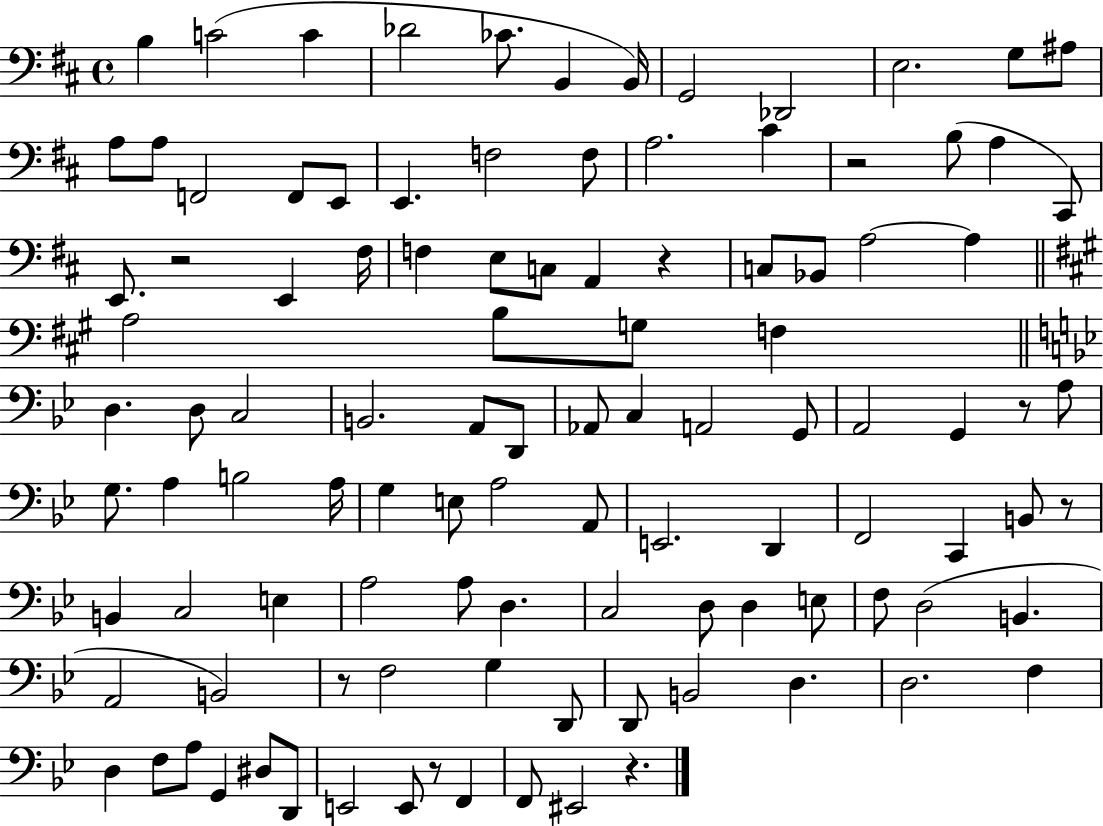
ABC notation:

X:1
T:
M:C
L:1/8
K:D clef=bass
B,2 (=C4 =C2 | _D4 _C3/2 B,,2 B,,/2) | G,,4 _D,,4 | E,6 G, ^A, |
A, A, =F,,4 =F,, E,, | E,,3 =F,4 =F, | A,6 C2 | z4 (B, A,2 C,,) |
E,,3/2 z4 E,,2 F,/2 | =F,2 E, =C, A,,2 z2 | =C, _B,, A,4- A,2 ||
K:A clef=bass
A,4 B, =G, =F,2 ||
K:Gm clef=bass
D,3 D, C,4 | =B,,6 A,, D,, | _A,, C,2 =A,,4 G,, | A,,4 G,,2 z A, |
G,3/2 A,2 =B,4 A,/2 | G,2 =E, A,4 A,, | =E,,6 D,,2 | F,,4 C,,2 =B,, z |
=B,,2 C,4 =E,2 | A,4 A, D,3 | C,4 D, D,2 =E, | F, (D,4 =B,,3 |
A,,4 =B,,4) | z F,4 G,2 D,, | D,, =B,,4 D,3 | D,6 F,2 |
D,2 F, A, G,,2 ^D, =D,, | =E,,4 =E,, z F,,2 | F,, ^E,,4 z3 |]